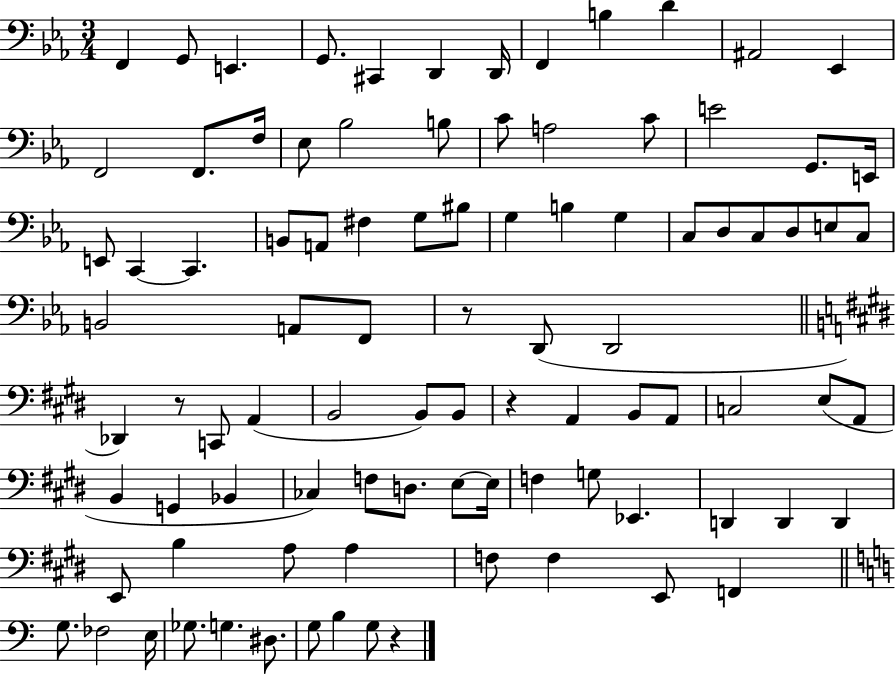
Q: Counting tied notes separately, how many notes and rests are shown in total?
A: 93